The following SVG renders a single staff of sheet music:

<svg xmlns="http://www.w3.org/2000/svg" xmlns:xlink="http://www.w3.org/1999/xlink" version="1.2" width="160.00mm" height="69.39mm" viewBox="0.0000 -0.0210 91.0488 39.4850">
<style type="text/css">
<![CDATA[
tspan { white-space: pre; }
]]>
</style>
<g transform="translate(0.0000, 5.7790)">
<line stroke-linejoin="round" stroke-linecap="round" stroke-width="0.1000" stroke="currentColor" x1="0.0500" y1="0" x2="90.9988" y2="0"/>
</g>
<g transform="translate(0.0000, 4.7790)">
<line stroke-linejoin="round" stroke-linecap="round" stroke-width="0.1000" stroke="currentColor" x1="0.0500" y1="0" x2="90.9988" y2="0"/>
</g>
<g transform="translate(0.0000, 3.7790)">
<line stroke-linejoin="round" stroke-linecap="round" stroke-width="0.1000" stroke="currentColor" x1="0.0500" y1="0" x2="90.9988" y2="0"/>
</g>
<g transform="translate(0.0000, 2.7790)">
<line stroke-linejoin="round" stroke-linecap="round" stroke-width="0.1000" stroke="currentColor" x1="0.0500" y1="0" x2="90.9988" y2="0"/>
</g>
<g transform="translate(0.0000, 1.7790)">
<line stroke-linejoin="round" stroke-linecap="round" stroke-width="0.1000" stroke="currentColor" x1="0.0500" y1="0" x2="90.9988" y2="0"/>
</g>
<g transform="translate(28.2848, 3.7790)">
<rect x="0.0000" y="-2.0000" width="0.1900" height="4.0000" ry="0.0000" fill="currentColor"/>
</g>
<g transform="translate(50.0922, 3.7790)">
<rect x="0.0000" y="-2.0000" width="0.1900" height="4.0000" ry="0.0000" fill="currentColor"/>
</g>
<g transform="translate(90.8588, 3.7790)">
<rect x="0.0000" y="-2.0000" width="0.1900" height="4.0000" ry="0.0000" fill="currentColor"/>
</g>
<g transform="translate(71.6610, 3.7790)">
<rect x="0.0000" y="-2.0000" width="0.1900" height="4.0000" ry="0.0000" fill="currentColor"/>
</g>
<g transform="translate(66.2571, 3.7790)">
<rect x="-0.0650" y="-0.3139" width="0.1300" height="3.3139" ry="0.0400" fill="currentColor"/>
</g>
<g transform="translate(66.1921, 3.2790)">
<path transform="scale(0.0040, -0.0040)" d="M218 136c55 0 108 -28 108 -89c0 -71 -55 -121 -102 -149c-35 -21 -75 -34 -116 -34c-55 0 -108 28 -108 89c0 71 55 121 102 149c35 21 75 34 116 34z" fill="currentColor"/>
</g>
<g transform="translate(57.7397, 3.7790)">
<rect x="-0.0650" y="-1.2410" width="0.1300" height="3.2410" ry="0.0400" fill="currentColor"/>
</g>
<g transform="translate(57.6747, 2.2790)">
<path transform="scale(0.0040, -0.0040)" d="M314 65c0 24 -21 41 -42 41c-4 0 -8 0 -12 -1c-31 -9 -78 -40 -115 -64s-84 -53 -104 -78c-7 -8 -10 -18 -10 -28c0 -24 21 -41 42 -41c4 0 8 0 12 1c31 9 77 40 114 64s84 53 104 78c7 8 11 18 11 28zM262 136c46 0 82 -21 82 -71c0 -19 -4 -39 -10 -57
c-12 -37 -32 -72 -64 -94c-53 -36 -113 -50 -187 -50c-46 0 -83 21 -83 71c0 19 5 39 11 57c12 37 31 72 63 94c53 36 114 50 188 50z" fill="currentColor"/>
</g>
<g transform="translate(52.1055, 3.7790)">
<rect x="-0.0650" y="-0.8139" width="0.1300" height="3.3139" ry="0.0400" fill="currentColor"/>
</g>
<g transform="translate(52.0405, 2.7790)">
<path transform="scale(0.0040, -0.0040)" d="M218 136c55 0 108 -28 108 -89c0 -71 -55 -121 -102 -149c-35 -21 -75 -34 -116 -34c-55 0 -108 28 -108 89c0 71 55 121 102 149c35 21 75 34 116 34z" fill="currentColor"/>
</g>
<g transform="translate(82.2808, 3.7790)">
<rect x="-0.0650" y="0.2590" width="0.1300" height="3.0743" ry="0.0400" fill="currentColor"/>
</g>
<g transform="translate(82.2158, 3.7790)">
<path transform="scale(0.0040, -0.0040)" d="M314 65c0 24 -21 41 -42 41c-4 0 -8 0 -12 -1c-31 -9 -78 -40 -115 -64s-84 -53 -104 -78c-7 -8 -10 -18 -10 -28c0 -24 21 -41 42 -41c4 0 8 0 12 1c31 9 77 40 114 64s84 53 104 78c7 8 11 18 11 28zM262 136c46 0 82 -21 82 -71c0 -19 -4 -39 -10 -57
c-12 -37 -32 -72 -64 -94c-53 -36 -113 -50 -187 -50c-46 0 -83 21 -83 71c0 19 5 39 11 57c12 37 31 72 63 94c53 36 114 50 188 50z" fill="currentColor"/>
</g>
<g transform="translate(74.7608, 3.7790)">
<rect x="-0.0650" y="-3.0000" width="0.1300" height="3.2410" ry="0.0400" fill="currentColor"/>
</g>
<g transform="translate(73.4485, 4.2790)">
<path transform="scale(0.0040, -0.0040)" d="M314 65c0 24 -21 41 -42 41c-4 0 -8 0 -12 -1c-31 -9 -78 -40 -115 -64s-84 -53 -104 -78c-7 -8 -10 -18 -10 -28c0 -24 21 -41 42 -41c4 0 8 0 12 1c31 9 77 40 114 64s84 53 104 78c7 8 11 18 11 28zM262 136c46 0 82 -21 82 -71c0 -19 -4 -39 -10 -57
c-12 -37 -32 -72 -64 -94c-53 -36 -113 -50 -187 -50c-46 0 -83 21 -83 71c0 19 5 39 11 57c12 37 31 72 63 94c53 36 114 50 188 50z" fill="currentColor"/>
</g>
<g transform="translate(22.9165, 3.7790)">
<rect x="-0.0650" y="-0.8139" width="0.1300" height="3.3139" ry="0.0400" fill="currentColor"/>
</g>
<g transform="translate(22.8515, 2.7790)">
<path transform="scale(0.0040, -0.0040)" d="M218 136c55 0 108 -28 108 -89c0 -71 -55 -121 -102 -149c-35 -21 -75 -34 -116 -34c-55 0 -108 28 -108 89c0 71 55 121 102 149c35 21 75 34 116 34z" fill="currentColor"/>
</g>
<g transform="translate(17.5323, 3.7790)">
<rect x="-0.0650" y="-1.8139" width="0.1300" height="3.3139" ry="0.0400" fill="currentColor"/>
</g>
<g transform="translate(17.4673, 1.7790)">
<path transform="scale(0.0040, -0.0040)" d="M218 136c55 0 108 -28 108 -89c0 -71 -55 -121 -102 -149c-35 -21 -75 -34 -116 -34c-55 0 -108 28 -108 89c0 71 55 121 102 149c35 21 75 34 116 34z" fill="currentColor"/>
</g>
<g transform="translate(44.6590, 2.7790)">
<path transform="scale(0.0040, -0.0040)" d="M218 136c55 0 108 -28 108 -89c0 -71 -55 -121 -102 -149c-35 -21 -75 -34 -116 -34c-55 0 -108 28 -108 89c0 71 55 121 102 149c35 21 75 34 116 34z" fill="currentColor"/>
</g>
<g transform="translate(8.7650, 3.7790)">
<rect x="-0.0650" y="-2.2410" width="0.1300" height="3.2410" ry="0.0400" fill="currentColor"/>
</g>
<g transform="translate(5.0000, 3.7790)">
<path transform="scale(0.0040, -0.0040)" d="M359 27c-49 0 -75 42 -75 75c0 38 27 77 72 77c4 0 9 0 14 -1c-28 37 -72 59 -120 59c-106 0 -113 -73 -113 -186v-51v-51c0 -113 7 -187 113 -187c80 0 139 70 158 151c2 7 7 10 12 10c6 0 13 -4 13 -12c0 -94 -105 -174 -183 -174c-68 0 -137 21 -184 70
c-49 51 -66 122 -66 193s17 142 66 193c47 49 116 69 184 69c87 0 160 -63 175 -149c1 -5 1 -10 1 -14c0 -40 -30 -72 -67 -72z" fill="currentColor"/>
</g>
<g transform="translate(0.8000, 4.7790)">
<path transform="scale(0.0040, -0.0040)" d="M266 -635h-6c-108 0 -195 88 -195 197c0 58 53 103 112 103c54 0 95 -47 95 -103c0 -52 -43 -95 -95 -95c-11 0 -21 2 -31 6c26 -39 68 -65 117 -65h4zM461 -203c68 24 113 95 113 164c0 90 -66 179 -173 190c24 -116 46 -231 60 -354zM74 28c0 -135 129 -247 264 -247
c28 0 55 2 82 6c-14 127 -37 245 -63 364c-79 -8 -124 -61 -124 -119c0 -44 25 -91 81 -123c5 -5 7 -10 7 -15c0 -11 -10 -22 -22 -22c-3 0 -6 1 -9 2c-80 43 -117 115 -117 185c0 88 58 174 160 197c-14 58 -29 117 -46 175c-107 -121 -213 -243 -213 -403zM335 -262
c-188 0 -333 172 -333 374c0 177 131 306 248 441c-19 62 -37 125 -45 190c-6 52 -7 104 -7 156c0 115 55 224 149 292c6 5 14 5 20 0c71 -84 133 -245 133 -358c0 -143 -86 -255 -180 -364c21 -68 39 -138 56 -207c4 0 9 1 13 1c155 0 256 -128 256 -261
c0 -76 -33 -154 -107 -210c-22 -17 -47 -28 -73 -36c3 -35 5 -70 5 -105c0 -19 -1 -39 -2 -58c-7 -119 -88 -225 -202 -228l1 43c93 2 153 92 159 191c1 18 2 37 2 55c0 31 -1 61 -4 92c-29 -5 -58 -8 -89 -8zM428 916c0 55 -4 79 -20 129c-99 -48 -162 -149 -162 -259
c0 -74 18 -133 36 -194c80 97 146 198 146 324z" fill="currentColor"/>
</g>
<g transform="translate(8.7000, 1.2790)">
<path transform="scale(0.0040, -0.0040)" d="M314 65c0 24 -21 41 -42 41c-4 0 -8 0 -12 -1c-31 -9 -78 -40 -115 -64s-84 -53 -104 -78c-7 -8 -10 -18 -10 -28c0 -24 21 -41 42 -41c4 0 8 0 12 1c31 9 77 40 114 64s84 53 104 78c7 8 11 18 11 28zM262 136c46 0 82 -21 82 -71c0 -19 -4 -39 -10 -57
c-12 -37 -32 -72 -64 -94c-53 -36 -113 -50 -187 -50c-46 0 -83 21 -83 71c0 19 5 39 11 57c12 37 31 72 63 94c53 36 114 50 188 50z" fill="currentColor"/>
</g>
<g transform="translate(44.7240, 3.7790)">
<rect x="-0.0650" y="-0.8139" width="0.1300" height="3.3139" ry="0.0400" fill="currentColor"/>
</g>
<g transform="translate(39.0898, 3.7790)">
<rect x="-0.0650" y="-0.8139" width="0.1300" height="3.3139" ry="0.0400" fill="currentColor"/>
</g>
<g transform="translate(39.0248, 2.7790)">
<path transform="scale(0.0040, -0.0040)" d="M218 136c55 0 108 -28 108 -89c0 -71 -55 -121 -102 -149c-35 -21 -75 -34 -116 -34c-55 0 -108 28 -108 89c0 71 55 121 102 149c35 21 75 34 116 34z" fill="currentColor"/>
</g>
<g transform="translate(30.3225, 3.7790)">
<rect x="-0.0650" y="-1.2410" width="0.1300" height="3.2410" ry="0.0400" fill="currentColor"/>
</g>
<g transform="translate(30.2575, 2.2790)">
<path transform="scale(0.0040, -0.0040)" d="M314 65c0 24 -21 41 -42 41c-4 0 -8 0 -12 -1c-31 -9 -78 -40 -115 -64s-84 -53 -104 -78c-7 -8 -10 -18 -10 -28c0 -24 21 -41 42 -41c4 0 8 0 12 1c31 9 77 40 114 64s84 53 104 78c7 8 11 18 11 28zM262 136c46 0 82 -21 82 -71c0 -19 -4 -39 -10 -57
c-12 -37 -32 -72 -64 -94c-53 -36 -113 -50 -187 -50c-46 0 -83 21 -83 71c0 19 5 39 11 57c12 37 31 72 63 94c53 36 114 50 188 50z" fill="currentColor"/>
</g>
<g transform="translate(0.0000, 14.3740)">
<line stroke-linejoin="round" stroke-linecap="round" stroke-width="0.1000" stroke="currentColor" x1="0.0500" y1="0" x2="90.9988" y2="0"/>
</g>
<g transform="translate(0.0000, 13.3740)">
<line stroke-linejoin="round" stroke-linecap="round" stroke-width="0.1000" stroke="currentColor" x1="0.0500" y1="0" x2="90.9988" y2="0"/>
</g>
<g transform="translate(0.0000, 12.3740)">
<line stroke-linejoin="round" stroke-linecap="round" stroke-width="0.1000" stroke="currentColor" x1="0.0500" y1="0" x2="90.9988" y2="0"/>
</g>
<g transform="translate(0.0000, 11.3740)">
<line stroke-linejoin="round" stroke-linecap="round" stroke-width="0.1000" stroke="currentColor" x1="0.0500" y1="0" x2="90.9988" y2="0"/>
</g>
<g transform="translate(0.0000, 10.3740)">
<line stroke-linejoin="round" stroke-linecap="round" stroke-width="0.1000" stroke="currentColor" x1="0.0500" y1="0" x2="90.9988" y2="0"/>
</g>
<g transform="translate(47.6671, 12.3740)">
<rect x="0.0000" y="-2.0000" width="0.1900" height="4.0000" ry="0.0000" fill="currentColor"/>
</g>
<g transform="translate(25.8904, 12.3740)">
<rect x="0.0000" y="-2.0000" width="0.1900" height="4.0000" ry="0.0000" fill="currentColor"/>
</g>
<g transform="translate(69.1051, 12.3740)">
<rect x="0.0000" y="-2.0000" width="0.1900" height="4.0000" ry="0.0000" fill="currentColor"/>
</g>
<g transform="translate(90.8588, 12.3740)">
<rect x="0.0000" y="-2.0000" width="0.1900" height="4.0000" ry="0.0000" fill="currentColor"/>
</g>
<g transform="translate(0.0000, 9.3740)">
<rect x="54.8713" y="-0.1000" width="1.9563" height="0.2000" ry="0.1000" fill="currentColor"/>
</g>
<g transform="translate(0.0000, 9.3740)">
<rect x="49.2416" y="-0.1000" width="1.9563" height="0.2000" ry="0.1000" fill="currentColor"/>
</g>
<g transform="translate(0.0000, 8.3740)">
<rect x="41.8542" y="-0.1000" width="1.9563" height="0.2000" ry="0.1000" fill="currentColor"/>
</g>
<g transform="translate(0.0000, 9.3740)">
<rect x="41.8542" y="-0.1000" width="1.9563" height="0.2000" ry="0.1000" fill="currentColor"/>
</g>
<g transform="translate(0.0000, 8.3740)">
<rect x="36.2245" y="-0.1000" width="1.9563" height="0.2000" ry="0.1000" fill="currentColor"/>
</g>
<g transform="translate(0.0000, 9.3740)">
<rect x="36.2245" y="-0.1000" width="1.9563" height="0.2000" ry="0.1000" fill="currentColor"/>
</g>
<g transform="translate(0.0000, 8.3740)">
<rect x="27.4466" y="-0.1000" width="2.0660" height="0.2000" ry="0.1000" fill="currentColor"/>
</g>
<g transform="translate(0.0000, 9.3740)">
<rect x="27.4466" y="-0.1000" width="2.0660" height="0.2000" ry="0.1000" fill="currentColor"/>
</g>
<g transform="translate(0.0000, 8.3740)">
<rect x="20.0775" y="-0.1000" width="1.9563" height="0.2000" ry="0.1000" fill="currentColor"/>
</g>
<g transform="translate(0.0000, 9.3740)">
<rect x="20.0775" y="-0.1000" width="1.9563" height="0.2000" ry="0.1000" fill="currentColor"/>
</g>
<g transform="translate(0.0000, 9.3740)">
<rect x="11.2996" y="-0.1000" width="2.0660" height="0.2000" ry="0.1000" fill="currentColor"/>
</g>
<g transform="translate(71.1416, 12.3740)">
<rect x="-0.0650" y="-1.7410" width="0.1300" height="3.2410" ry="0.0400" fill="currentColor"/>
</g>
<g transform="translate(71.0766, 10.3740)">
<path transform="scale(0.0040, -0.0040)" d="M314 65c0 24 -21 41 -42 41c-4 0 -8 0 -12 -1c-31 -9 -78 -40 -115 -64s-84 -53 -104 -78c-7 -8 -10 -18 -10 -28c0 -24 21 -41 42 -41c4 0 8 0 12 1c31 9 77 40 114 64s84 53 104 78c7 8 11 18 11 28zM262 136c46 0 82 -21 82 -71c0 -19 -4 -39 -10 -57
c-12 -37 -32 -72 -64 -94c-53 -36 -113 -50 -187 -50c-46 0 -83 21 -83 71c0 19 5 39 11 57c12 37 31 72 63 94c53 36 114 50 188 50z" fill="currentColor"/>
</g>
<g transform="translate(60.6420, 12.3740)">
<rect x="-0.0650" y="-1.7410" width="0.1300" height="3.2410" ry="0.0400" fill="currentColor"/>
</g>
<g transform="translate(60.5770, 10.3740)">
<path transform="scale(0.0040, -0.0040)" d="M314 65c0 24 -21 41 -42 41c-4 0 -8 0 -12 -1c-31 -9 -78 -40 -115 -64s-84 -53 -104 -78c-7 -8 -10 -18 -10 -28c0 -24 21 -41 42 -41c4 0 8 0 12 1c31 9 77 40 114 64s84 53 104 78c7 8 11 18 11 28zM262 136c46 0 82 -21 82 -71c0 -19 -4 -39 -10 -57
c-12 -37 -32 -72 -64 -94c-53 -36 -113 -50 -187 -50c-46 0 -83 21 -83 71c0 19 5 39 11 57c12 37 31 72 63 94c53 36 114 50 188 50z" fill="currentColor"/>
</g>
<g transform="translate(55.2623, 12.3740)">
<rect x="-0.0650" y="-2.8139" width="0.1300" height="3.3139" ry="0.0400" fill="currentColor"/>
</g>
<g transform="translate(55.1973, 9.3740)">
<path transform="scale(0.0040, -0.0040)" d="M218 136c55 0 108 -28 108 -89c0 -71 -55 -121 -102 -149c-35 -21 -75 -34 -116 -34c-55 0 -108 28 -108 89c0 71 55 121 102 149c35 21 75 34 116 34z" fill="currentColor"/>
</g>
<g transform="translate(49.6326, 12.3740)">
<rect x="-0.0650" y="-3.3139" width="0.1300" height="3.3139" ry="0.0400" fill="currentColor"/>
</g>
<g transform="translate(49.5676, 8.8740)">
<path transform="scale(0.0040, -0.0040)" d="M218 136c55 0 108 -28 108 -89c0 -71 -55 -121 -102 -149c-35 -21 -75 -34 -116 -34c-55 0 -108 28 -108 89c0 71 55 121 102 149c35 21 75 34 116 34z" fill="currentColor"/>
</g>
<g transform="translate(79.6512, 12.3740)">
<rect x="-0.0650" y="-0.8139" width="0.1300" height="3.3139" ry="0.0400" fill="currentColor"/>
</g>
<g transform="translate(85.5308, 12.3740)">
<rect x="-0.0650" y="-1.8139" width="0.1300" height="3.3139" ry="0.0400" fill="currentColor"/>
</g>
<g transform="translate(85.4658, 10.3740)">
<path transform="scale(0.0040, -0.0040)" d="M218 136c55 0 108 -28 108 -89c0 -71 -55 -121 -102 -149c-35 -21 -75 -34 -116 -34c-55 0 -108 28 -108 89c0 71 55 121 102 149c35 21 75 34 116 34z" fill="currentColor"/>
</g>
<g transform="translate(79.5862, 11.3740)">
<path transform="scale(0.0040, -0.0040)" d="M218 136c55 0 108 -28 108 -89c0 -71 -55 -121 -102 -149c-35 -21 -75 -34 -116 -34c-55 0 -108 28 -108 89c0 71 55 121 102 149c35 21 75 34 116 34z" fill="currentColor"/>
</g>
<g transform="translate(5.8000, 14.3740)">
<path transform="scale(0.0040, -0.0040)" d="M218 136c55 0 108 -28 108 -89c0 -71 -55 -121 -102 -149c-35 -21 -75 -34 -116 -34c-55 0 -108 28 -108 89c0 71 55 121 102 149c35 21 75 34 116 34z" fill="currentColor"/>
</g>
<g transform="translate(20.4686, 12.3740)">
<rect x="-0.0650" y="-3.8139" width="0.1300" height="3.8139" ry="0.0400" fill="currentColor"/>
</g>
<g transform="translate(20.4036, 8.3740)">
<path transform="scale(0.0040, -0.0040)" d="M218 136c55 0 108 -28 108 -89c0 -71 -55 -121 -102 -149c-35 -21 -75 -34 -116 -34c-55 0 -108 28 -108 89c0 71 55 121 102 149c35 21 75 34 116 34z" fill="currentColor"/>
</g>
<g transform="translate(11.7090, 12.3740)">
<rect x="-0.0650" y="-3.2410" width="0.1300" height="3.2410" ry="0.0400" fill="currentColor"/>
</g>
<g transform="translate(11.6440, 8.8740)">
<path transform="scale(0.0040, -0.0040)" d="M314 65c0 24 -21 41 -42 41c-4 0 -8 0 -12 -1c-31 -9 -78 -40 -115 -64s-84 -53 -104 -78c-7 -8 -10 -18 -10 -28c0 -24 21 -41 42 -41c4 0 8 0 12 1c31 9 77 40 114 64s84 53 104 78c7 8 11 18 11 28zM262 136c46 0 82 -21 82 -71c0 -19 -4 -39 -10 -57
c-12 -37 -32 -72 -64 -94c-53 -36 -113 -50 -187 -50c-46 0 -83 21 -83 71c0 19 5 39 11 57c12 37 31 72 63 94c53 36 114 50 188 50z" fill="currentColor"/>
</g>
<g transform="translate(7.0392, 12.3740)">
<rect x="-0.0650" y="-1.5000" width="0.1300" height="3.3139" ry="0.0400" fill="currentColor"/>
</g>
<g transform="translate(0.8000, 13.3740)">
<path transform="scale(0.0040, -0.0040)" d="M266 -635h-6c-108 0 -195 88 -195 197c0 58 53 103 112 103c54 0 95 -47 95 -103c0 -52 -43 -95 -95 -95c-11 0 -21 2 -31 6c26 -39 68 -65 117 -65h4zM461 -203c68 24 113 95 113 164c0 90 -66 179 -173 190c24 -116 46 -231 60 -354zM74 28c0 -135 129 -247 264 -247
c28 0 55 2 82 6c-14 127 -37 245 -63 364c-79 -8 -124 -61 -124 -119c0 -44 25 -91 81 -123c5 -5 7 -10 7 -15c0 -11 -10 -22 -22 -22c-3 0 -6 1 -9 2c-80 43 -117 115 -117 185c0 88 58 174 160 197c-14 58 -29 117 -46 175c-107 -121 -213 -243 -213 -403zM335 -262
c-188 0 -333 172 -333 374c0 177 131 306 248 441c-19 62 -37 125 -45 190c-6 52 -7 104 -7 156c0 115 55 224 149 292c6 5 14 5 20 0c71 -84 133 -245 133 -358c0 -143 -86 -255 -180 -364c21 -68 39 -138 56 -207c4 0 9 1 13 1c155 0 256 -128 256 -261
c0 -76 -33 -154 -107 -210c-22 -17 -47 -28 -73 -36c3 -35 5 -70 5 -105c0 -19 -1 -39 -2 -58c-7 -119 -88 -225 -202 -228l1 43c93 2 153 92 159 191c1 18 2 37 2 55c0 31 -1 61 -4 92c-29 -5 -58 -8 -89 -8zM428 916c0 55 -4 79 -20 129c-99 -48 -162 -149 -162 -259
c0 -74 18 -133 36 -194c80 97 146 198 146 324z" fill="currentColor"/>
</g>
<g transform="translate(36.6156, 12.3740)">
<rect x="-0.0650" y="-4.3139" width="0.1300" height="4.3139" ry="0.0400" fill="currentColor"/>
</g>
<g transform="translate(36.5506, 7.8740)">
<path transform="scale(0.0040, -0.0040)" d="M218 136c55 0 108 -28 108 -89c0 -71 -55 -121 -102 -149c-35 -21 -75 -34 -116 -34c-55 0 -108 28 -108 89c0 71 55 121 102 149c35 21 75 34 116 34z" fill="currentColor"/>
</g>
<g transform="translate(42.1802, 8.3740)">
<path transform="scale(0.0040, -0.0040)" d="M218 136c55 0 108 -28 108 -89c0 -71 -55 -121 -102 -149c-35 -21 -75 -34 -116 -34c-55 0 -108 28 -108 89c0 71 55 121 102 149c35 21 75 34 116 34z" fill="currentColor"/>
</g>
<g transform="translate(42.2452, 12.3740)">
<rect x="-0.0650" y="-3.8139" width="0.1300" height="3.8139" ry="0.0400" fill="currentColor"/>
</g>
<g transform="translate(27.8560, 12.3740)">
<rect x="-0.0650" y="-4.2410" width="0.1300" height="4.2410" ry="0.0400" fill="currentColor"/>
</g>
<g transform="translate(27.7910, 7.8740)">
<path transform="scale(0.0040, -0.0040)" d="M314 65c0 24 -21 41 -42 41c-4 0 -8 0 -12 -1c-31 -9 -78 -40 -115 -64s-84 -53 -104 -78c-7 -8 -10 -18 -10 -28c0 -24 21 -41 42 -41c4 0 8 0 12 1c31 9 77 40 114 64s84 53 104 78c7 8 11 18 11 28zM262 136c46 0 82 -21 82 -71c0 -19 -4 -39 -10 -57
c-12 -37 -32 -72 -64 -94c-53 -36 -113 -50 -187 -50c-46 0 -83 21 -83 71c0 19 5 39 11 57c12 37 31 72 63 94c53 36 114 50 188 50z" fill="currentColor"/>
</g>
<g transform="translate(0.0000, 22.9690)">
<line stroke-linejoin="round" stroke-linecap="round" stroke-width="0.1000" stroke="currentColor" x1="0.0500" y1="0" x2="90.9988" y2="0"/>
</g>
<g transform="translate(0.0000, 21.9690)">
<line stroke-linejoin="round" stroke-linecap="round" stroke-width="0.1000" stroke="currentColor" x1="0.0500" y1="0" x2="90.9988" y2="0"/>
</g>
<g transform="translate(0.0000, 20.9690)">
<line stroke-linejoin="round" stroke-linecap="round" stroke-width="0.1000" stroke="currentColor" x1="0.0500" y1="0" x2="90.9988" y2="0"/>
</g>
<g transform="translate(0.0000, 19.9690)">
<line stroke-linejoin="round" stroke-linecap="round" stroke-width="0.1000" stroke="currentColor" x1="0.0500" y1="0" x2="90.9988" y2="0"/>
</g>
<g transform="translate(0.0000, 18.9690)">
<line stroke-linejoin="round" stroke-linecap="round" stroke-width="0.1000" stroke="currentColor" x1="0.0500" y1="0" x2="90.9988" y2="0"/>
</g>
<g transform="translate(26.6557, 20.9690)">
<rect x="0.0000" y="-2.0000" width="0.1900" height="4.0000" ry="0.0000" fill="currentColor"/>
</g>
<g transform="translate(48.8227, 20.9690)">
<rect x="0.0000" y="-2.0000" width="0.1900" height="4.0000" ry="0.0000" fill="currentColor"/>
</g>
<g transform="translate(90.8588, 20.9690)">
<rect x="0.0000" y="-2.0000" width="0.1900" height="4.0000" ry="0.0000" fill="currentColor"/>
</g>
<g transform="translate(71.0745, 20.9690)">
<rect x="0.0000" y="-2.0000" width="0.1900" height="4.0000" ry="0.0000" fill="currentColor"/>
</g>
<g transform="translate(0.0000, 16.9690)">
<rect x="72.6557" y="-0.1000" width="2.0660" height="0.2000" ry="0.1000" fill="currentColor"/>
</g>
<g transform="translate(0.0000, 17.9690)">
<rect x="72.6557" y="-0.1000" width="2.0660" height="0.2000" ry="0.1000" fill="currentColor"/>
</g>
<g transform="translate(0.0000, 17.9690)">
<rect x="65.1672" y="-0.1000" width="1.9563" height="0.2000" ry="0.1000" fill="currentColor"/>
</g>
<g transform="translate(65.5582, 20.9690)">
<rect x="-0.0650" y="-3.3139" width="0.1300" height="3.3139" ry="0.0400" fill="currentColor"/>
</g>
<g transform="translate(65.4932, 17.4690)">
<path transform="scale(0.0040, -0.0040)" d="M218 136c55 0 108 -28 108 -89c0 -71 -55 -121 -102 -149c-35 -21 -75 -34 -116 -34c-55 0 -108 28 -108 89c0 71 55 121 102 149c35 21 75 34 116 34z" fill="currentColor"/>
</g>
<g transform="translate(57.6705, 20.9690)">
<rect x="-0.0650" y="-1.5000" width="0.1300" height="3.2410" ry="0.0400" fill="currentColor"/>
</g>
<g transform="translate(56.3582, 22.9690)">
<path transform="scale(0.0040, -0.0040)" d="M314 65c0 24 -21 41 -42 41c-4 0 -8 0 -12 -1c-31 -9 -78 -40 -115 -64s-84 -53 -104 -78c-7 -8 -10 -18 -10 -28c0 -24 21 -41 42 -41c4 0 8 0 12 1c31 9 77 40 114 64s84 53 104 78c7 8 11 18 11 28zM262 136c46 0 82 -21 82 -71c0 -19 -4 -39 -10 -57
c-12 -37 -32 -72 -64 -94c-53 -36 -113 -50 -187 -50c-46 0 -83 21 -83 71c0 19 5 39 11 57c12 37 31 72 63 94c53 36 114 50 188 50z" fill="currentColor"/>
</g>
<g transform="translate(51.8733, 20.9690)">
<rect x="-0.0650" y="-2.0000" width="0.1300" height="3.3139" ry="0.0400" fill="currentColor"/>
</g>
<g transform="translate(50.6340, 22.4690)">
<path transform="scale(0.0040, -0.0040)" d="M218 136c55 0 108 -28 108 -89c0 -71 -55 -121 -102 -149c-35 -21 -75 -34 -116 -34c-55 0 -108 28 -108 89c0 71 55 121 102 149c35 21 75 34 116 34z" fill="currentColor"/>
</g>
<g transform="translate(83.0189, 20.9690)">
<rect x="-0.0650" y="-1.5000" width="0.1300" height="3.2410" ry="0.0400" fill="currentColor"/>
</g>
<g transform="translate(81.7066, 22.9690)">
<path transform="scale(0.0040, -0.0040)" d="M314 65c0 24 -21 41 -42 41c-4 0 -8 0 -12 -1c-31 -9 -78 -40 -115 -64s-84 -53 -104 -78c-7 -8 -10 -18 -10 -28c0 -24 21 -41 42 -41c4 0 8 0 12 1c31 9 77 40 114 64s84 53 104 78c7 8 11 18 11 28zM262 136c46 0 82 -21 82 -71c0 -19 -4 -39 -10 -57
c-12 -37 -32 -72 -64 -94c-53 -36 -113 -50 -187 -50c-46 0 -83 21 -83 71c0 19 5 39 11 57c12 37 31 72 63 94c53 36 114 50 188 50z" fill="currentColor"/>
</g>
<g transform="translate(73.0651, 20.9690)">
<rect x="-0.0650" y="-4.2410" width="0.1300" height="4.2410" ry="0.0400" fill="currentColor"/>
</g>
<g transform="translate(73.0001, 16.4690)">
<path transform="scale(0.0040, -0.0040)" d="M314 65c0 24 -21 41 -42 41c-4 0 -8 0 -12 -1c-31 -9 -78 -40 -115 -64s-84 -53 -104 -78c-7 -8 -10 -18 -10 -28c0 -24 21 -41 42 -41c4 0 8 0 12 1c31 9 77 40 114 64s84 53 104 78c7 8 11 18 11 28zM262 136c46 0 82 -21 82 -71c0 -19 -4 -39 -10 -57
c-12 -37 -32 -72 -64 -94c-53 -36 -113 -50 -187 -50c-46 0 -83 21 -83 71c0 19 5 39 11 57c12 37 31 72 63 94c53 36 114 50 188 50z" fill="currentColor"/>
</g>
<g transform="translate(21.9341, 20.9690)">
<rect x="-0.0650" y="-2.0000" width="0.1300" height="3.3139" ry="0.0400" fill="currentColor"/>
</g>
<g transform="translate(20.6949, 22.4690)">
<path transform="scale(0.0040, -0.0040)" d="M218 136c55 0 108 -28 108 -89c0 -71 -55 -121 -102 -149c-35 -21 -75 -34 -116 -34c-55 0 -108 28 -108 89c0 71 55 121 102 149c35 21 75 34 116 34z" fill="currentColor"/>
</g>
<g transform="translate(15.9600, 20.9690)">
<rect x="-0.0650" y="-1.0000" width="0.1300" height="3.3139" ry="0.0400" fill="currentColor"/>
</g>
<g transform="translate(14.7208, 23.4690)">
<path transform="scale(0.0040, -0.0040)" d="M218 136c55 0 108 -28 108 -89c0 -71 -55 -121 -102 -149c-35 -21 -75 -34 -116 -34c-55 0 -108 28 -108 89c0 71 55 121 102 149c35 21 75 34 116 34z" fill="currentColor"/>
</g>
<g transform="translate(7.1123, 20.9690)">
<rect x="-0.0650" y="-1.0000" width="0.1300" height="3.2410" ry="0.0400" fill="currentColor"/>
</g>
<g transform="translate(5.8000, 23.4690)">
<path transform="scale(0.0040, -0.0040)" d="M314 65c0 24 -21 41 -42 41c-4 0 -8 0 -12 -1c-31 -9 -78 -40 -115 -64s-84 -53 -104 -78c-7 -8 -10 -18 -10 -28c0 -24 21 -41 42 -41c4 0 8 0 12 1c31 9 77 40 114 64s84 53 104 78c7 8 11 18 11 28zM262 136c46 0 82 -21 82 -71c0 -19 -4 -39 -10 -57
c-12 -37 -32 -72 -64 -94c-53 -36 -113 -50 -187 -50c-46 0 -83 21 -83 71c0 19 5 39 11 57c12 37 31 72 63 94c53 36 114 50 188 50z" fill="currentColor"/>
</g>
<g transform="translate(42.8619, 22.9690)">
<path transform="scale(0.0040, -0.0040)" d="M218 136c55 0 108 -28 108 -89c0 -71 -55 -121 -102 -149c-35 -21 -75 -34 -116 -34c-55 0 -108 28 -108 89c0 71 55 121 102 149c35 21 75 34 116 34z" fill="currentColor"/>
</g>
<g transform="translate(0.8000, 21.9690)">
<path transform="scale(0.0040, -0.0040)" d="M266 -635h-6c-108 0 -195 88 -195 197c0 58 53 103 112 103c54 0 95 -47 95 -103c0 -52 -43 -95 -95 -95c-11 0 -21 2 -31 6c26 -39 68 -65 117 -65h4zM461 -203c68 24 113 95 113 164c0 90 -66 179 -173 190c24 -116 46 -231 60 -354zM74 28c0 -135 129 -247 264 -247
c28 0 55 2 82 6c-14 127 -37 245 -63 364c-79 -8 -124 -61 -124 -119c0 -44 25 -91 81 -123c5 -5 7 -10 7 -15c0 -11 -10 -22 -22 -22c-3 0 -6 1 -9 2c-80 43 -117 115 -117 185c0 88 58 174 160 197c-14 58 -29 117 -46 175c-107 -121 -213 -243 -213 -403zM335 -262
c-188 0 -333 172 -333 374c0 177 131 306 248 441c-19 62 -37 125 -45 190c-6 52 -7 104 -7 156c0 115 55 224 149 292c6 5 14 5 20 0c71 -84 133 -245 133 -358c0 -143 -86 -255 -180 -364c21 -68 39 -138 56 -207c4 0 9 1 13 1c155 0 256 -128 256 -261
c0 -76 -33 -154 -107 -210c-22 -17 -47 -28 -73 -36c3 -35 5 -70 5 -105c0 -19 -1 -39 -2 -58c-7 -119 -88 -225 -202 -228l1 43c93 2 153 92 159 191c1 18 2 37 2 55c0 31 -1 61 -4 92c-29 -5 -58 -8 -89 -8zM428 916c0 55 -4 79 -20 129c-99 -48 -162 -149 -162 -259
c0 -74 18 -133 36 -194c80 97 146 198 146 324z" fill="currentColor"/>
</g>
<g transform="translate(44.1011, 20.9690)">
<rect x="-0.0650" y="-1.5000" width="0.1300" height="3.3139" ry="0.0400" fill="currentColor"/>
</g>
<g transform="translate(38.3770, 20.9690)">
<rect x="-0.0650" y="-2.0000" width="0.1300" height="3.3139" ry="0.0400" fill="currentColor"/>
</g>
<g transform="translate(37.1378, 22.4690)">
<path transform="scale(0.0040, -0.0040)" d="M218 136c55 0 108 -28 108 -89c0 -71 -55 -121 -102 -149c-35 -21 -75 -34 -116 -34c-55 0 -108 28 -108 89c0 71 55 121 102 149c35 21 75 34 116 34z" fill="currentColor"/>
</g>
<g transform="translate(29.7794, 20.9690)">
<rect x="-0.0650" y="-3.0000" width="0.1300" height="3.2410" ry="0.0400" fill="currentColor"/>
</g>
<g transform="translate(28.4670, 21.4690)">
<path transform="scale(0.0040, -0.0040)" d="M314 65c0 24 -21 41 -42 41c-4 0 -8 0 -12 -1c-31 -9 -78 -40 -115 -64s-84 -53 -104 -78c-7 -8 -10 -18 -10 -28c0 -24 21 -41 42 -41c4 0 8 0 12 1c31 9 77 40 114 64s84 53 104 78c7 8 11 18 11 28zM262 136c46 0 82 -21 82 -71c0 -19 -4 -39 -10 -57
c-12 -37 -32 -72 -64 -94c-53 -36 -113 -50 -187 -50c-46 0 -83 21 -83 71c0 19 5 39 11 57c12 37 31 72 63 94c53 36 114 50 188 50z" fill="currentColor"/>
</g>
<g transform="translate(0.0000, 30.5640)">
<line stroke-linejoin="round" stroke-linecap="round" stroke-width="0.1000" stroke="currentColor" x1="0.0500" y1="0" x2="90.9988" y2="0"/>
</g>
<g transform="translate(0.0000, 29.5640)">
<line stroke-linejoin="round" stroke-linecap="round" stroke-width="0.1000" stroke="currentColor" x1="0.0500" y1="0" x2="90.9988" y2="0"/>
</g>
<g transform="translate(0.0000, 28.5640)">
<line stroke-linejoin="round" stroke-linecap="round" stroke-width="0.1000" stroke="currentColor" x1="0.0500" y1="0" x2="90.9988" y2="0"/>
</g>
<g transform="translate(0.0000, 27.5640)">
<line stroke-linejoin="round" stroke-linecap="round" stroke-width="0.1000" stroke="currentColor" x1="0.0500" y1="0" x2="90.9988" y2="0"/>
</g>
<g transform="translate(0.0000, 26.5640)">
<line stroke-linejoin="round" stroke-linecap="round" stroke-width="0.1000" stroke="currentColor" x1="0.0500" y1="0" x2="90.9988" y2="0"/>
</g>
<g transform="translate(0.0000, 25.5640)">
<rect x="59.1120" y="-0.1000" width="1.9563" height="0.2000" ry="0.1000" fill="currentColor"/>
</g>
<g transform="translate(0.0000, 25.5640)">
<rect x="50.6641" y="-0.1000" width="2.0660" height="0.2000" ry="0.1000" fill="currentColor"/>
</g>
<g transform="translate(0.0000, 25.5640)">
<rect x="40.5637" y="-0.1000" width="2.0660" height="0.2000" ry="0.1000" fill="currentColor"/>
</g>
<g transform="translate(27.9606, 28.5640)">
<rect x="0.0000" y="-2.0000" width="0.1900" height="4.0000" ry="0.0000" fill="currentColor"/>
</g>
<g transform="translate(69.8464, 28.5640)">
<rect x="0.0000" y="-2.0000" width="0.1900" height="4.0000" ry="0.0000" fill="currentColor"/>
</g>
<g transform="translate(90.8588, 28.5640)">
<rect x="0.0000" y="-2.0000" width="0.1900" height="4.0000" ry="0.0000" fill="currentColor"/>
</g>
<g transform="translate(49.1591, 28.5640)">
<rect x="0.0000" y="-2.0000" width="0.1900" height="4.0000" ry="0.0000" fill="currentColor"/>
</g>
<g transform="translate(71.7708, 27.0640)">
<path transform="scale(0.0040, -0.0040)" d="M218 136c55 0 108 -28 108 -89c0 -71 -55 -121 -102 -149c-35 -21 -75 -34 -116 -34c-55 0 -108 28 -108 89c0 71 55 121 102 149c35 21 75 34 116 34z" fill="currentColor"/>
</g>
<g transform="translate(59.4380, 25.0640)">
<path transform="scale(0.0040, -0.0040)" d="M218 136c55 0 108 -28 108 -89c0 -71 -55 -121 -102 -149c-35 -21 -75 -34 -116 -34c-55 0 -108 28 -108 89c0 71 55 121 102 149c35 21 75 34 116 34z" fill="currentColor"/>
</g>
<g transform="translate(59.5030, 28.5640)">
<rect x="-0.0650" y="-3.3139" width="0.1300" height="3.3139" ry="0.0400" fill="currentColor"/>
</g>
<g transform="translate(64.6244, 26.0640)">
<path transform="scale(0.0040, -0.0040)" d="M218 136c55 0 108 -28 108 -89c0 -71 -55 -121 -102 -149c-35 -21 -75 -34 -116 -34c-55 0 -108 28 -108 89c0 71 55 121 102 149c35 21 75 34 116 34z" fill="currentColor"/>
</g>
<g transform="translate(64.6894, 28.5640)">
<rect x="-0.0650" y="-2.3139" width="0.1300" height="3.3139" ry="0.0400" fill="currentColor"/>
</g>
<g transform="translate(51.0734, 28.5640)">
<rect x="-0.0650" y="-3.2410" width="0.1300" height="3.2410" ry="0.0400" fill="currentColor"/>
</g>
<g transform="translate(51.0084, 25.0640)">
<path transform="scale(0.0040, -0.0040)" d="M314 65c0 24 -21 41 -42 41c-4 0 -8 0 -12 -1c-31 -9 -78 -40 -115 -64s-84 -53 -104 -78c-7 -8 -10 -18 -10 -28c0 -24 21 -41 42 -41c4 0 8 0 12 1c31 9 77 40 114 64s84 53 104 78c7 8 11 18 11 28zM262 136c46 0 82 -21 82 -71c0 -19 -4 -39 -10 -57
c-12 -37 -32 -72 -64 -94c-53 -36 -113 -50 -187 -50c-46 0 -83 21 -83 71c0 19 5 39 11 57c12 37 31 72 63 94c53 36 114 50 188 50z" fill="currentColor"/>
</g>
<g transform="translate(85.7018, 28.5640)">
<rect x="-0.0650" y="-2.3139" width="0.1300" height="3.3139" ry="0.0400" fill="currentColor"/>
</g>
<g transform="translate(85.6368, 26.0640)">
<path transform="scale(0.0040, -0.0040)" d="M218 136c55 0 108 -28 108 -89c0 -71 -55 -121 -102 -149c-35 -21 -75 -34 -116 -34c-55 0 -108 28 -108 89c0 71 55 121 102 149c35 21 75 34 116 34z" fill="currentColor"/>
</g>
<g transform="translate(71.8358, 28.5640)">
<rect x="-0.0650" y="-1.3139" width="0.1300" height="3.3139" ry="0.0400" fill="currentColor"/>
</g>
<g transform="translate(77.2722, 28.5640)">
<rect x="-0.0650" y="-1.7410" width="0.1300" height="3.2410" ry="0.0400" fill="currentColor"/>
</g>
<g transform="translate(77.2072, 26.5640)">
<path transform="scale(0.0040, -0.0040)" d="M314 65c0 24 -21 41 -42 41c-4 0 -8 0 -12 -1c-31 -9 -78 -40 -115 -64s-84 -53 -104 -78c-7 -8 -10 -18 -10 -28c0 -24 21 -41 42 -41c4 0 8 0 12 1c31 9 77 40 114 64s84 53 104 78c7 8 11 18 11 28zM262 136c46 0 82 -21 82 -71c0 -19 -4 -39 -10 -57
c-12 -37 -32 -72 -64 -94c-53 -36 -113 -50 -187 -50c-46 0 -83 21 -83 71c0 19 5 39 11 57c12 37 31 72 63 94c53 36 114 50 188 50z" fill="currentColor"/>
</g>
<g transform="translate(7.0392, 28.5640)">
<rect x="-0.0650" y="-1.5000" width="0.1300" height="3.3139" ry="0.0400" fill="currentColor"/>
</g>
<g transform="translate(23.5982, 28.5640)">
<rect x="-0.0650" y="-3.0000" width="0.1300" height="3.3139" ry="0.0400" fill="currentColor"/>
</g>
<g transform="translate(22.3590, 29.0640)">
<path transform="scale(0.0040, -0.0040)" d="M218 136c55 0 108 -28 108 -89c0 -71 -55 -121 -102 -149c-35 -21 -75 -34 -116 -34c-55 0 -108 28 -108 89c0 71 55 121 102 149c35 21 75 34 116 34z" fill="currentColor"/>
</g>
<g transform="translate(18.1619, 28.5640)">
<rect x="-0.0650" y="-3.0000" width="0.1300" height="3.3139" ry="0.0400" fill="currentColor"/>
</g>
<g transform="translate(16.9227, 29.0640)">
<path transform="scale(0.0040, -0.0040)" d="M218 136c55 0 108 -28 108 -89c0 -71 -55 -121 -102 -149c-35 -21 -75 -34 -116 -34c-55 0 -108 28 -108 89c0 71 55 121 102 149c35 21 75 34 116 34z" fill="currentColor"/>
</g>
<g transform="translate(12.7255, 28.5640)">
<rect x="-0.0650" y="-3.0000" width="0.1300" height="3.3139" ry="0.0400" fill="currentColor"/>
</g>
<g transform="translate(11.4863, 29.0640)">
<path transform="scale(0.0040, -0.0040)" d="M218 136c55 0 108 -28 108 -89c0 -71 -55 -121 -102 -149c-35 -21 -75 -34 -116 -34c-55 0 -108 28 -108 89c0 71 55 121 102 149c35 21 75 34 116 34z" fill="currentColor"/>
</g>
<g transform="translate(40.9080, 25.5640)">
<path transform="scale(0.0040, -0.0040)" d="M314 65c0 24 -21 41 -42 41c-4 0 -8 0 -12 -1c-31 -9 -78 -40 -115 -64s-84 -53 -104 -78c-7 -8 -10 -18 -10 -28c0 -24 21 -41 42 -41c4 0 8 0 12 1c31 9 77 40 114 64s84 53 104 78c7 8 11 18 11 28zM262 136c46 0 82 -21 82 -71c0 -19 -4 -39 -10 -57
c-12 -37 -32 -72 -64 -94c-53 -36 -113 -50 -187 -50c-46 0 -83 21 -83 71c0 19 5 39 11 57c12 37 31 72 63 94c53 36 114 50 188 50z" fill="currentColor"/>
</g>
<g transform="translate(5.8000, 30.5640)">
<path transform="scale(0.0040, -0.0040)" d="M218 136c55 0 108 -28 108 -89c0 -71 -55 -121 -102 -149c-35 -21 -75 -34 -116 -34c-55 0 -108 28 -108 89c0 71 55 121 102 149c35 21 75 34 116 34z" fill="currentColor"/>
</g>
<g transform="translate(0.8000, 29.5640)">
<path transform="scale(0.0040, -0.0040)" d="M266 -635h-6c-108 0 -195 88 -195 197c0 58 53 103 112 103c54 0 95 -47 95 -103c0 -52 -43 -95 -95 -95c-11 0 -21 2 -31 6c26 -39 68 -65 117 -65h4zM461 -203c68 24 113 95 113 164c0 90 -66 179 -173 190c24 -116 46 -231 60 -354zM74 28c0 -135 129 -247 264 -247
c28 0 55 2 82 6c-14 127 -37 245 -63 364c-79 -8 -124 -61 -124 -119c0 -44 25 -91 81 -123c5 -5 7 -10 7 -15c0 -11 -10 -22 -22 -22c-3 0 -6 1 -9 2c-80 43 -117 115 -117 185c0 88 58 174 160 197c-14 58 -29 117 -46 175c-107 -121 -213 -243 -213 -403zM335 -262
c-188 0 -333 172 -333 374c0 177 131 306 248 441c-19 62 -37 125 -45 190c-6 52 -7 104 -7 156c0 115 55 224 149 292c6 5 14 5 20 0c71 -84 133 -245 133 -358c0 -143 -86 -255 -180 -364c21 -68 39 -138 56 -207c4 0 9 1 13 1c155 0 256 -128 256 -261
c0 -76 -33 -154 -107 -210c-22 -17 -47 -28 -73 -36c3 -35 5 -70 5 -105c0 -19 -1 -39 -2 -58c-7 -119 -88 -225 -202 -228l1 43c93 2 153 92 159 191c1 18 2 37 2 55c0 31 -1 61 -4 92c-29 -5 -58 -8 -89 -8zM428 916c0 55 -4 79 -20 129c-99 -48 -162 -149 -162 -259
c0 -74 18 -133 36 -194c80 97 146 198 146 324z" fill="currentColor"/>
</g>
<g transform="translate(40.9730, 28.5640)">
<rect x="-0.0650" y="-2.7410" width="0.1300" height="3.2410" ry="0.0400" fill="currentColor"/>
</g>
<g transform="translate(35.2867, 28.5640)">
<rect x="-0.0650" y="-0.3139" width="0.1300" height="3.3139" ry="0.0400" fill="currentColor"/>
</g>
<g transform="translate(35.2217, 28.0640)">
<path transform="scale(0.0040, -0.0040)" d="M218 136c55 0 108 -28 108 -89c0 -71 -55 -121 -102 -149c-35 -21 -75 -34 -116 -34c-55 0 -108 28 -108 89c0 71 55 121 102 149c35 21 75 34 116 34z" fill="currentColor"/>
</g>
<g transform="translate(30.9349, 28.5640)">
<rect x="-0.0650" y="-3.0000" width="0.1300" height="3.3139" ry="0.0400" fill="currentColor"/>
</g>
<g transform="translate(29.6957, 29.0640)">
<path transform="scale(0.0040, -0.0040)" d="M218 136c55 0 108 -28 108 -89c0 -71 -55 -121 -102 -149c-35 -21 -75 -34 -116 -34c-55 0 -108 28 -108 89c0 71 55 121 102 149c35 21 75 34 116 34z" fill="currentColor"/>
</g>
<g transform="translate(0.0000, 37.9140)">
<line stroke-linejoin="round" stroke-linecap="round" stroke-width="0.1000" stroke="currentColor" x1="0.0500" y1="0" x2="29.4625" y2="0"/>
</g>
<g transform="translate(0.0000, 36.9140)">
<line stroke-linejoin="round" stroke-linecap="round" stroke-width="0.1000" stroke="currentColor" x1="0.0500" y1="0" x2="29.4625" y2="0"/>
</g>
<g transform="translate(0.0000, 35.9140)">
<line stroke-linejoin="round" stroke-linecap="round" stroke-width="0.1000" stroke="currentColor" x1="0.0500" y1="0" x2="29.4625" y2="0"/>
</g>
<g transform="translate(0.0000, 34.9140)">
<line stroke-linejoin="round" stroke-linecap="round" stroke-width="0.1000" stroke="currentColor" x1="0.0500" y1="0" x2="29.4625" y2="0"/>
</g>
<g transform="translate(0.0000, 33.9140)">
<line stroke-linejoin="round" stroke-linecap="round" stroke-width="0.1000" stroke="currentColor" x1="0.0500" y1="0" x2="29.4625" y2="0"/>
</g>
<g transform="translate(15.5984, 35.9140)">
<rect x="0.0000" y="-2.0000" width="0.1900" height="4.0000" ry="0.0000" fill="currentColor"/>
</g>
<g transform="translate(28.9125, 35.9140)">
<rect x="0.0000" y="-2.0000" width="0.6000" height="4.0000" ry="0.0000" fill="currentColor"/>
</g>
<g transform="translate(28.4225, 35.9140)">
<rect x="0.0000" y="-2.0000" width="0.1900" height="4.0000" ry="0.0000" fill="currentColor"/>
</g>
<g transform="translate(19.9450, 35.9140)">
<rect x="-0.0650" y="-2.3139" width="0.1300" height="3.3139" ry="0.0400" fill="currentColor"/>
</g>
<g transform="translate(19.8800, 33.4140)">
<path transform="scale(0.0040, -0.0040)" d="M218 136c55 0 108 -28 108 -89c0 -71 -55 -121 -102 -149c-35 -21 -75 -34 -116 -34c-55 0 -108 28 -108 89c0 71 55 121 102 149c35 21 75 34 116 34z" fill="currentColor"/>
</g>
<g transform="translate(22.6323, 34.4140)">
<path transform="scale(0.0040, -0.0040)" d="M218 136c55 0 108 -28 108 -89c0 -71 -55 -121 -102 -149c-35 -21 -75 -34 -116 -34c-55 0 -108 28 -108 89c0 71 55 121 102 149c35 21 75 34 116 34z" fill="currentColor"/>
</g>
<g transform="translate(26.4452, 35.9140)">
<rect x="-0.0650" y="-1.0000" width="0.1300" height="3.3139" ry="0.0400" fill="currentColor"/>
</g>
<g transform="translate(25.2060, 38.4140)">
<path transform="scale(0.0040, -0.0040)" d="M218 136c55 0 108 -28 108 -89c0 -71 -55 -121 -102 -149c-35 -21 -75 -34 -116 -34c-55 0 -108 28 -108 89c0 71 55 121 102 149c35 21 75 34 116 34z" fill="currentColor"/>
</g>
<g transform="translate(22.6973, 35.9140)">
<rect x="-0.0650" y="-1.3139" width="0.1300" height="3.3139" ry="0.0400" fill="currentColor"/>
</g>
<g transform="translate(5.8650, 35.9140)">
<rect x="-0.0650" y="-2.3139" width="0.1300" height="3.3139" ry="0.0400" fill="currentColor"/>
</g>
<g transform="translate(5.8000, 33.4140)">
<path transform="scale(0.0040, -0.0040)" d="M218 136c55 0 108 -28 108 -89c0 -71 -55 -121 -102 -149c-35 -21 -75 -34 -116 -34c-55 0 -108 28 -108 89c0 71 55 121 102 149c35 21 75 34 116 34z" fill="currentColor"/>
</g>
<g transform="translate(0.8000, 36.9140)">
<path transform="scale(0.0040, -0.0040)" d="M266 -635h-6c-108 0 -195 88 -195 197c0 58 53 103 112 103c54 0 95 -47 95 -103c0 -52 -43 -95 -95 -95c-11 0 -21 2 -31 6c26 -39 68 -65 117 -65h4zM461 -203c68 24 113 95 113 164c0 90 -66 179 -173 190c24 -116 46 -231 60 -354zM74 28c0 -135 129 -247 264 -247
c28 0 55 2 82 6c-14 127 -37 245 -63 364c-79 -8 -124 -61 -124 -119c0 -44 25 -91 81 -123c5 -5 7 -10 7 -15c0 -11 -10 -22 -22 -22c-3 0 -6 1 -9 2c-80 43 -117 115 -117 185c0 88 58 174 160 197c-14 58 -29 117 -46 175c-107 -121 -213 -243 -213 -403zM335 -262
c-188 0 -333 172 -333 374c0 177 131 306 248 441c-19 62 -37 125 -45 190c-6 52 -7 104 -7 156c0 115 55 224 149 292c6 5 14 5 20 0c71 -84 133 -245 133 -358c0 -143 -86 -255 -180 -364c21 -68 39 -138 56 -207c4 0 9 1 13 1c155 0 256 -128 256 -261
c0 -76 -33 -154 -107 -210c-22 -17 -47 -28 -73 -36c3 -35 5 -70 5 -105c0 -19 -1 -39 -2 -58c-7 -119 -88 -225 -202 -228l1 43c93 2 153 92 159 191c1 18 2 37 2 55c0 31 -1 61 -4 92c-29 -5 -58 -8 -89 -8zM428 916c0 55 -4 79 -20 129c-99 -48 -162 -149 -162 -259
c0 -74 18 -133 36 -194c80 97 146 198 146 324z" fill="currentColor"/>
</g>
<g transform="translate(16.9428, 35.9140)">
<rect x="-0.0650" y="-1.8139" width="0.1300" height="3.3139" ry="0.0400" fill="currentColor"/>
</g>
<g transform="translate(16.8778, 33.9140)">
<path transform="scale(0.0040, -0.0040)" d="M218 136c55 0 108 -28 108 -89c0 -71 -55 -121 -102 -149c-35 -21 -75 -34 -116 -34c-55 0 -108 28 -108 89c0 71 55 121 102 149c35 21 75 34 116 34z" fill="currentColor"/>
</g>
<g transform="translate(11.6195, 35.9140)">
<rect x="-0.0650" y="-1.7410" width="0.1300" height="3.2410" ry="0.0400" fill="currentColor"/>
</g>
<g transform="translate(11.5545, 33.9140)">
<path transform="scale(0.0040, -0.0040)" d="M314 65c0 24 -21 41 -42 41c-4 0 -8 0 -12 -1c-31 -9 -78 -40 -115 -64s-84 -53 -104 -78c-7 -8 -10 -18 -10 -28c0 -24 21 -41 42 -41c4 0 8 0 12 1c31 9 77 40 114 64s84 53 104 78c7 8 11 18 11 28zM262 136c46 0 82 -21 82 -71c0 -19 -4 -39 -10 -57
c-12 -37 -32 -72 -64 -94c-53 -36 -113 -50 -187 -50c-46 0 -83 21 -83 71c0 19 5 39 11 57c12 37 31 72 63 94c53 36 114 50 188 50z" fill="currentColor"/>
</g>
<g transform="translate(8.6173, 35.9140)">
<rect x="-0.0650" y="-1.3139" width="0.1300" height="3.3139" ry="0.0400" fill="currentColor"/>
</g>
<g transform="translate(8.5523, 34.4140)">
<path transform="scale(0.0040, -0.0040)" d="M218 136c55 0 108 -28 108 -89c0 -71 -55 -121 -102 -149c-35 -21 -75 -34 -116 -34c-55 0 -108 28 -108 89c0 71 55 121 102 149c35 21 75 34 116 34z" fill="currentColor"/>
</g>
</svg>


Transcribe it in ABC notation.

X:1
T:
M:C
L:1/8
K:C
g4 f2 d2 | e4 d2 d2 | d2 e4 c2 | A4 B4 |
E2 b4 c'2 | d'4 d'2 c'2 | b2 a2 f4 | f4 d2 f2 |
D4 D2 F2 | A4 F2 E2 | F2 E4 b2 | d'4 E4 |
E2 A2 A2 A2 | A2 c2 a4 | b4 b2 g2 | e2 f4 g2 |
g2 e2 f4 | f2 g2 e2 D2 |]